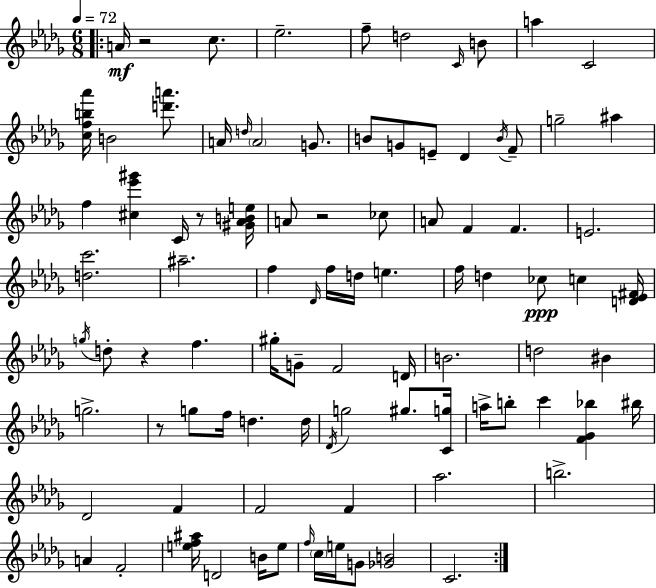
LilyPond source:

{
  \clef treble
  \numericTimeSignature
  \time 6/8
  \key bes \minor
  \tempo 4 = 72
  \repeat volta 2 { \bar ".|:" a'16\mf r2 c''8. | ees''2.-- | f''8-- d''2 \grace { c'16 } b'8 | a''4 c'2 | \break <c'' f'' b'' aes'''>16 b'2 <d''' a'''>8. | a'16 \grace { d''16 } \parenthesize a'2 g'8. | b'8 g'8 e'8-- des'4 \acciaccatura { b'16 } f'8-- | g''2-- ais''4 | \break f''4 <cis'' ees''' gis'''>4 c'16 r8 <gis' aes' b' e''>16 | a'8 r2 ces''8 | a'8 f'4 f'4. | e'2. | \break <d'' c'''>2. | ais''2.-- | f''4 \grace { des'16 } f''16 d''16 e''4. | f''16 d''4 ces''8\ppp c''4 <d' ees' fis'>16 | \break \acciaccatura { g''16 } d''8-. r4 f''4. | gis''16-. g'8-- f'2 d'16 | b'2. | d''2 bis'4 | \break g''2.-> | r8 g''8 f''16 d''4. d''16 | \acciaccatura { des'16 } g''2 gis''8. <c' g''>16 | a''16-> b''8-. c'''4 <f' ges' bes''>4 bis''16 | \break des'2 f'4 | f'2 f'4 | aes''2. | b''2.-> | \break a'4 f'2-. | <e'' f'' ais''>16 d'2 b'16 e''8 | \grace { f''16 } \parenthesize c''16 e''16 g'8 <ges' b'>2 | c'2. | \break }
}